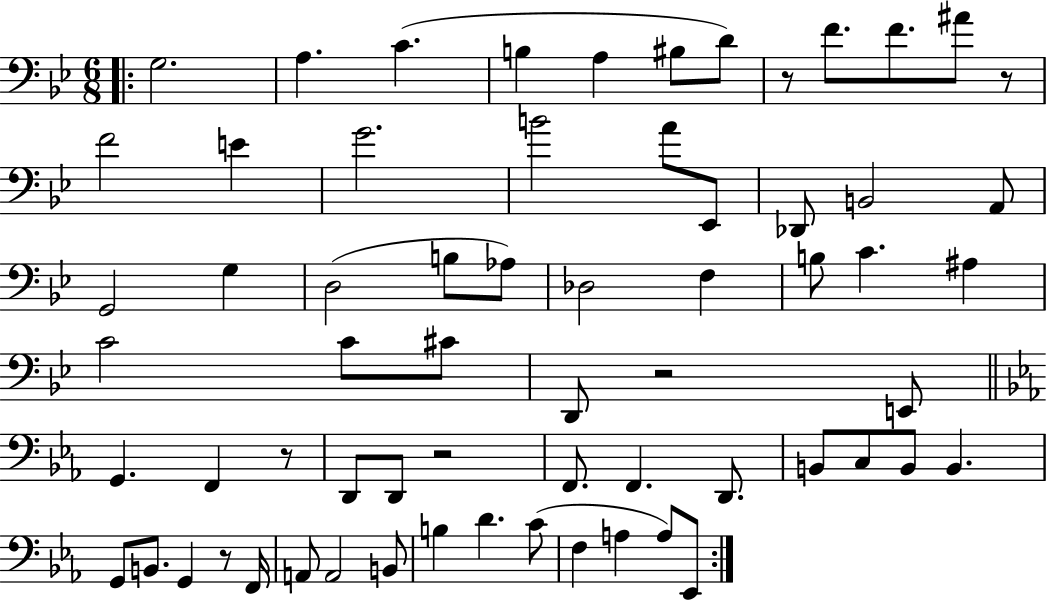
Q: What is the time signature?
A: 6/8